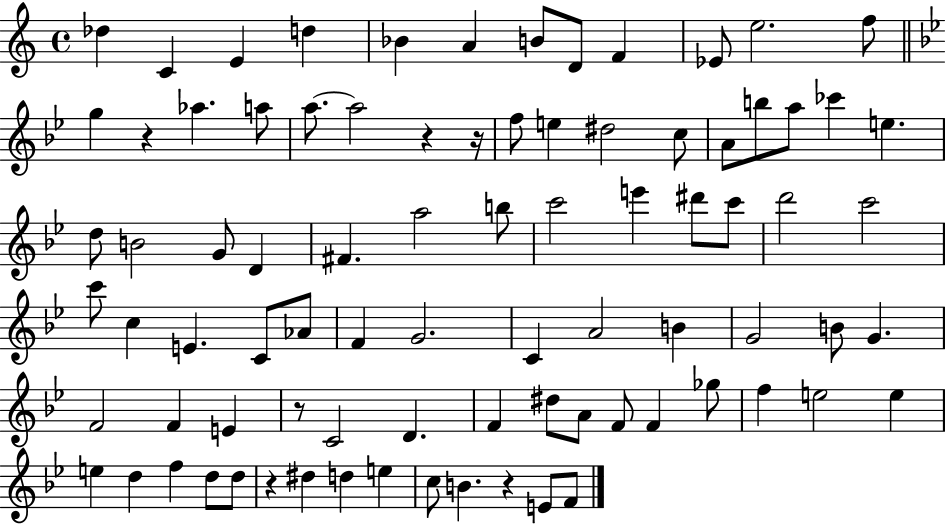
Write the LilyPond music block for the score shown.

{
  \clef treble
  \time 4/4
  \defaultTimeSignature
  \key c \major
  des''4 c'4 e'4 d''4 | bes'4 a'4 b'8 d'8 f'4 | ees'8 e''2. f''8 | \bar "||" \break \key g \minor g''4 r4 aes''4. a''8 | a''8.~ a''2 r4 r16 | f''8 e''4 dis''2 c''8 | a'8 b''8 a''8 ces'''4 e''4. | \break d''8 b'2 g'8 d'4 | fis'4. a''2 b''8 | c'''2 e'''4 dis'''8 c'''8 | d'''2 c'''2 | \break c'''8 c''4 e'4. c'8 aes'8 | f'4 g'2. | c'4 a'2 b'4 | g'2 b'8 g'4. | \break f'2 f'4 e'4 | r8 c'2 d'4. | f'4 dis''8 a'8 f'8 f'4 ges''8 | f''4 e''2 e''4 | \break e''4 d''4 f''4 d''8 d''8 | r4 dis''4 d''4 e''4 | c''8 b'4. r4 e'8 f'8 | \bar "|."
}